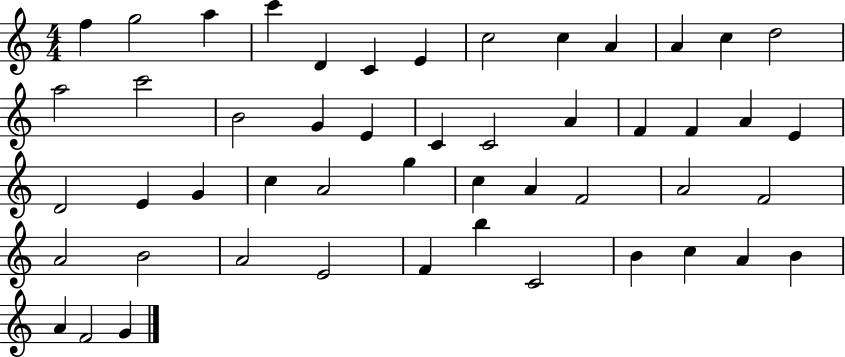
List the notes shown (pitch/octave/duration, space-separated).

F5/q G5/h A5/q C6/q D4/q C4/q E4/q C5/h C5/q A4/q A4/q C5/q D5/h A5/h C6/h B4/h G4/q E4/q C4/q C4/h A4/q F4/q F4/q A4/q E4/q D4/h E4/q G4/q C5/q A4/h G5/q C5/q A4/q F4/h A4/h F4/h A4/h B4/h A4/h E4/h F4/q B5/q C4/h B4/q C5/q A4/q B4/q A4/q F4/h G4/q